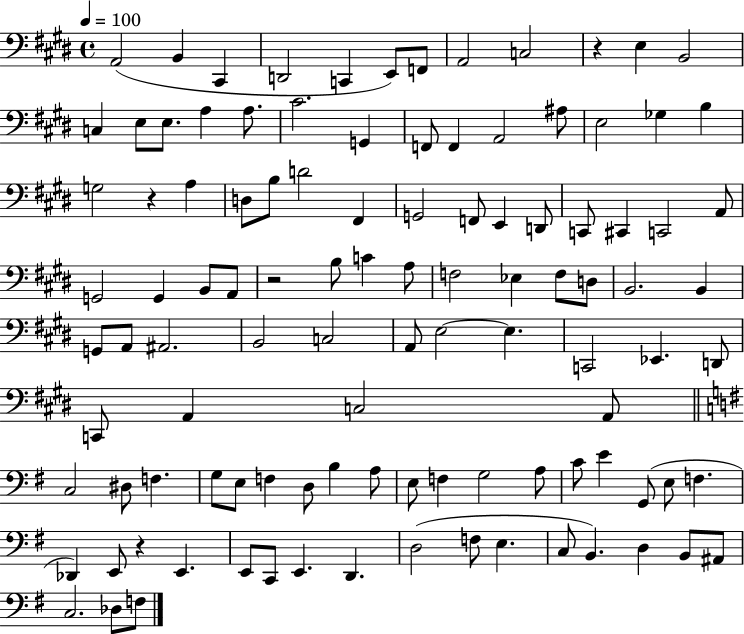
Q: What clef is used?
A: bass